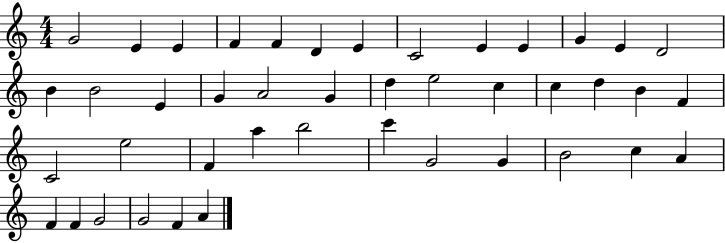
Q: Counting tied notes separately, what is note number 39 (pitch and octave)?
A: F4